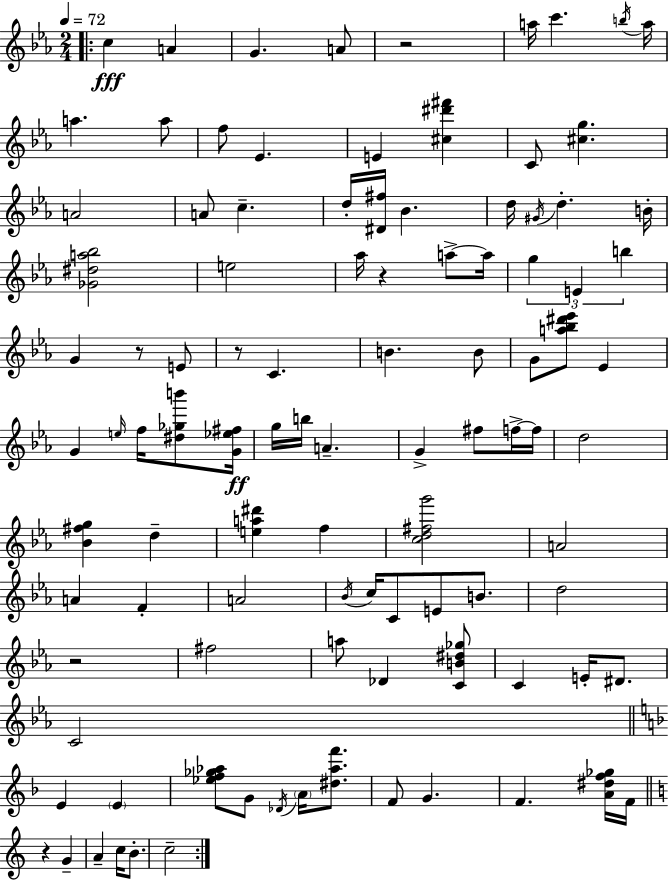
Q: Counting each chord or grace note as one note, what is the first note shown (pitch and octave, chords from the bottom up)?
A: C5